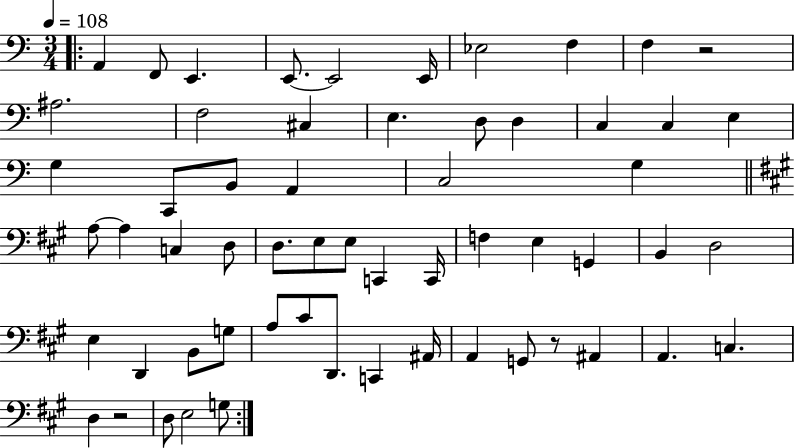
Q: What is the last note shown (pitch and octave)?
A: G3